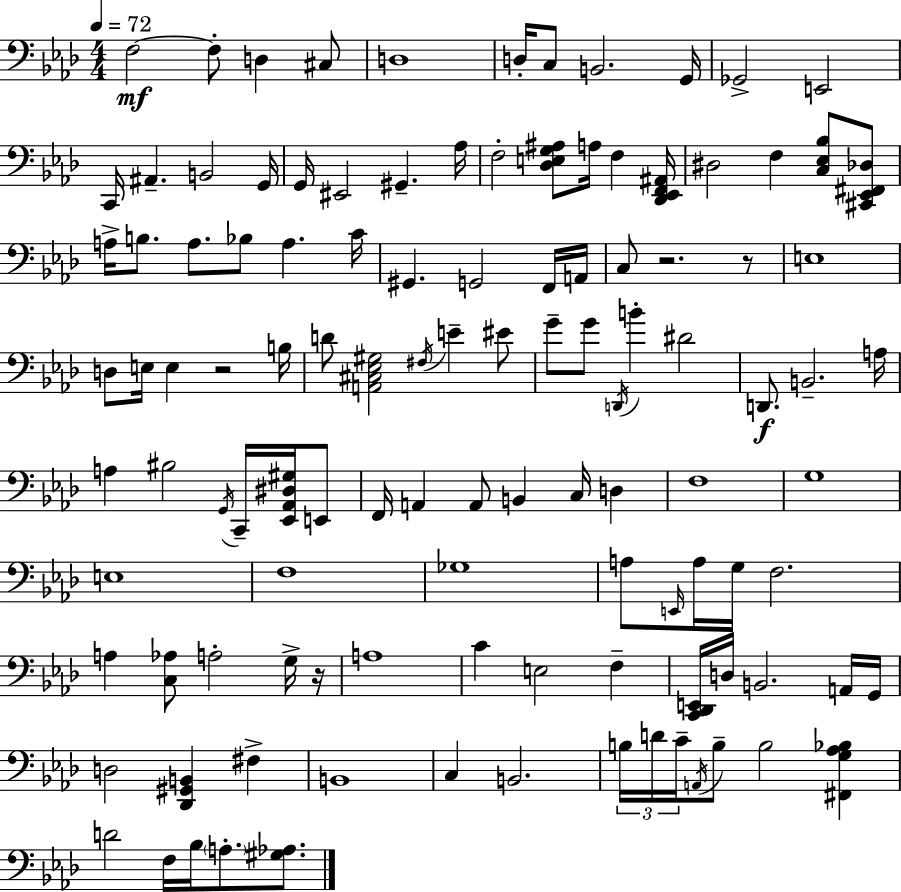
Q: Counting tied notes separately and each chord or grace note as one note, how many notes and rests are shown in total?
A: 114